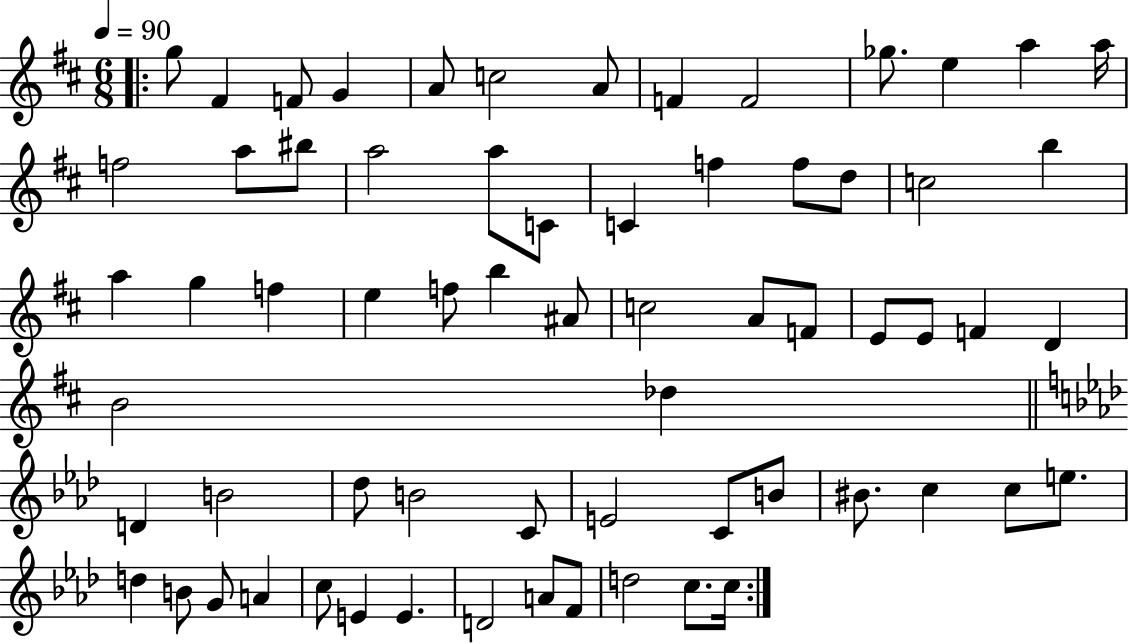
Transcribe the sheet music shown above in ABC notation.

X:1
T:
M:6/8
L:1/8
Q:1/4=90
K:D
|: g F2 =F G2 | A =c4 A | =F2 =F4 | _g3/2 e2 a2 a/2 |
=f4 a ^b | a4 a =C | =C2 =f2 =f d | =c4 b2 |
a2 g2 =f2 | e2 =f b2 ^A | =c4 A =F | E E =F2 D2 |
B4 _d2 ||
K:Fm
=D2 =B4 | d =B4 C | =E4 C =B | ^B3/2 c2 c =e3/2 |
=d2 =B G =A2 | c =E2 =E3 | =D4 =A F | =d4 c3/2 c/2 :|